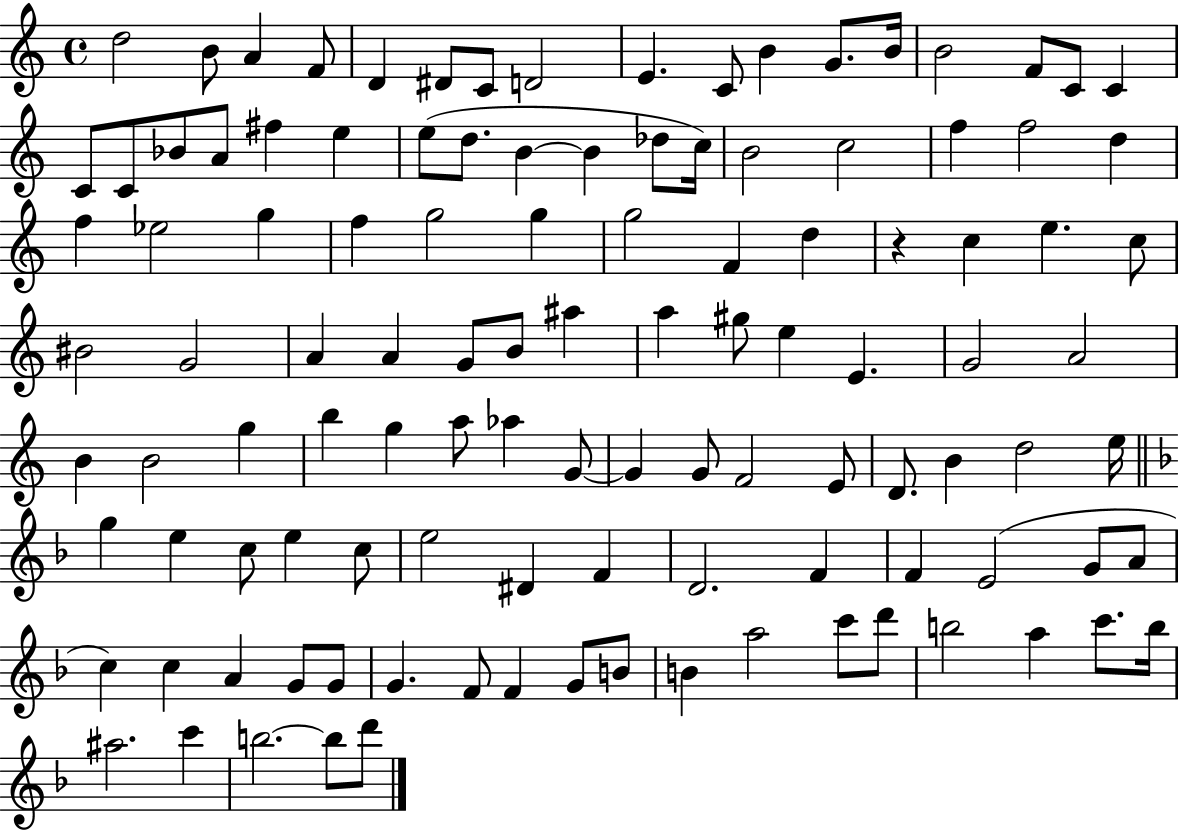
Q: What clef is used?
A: treble